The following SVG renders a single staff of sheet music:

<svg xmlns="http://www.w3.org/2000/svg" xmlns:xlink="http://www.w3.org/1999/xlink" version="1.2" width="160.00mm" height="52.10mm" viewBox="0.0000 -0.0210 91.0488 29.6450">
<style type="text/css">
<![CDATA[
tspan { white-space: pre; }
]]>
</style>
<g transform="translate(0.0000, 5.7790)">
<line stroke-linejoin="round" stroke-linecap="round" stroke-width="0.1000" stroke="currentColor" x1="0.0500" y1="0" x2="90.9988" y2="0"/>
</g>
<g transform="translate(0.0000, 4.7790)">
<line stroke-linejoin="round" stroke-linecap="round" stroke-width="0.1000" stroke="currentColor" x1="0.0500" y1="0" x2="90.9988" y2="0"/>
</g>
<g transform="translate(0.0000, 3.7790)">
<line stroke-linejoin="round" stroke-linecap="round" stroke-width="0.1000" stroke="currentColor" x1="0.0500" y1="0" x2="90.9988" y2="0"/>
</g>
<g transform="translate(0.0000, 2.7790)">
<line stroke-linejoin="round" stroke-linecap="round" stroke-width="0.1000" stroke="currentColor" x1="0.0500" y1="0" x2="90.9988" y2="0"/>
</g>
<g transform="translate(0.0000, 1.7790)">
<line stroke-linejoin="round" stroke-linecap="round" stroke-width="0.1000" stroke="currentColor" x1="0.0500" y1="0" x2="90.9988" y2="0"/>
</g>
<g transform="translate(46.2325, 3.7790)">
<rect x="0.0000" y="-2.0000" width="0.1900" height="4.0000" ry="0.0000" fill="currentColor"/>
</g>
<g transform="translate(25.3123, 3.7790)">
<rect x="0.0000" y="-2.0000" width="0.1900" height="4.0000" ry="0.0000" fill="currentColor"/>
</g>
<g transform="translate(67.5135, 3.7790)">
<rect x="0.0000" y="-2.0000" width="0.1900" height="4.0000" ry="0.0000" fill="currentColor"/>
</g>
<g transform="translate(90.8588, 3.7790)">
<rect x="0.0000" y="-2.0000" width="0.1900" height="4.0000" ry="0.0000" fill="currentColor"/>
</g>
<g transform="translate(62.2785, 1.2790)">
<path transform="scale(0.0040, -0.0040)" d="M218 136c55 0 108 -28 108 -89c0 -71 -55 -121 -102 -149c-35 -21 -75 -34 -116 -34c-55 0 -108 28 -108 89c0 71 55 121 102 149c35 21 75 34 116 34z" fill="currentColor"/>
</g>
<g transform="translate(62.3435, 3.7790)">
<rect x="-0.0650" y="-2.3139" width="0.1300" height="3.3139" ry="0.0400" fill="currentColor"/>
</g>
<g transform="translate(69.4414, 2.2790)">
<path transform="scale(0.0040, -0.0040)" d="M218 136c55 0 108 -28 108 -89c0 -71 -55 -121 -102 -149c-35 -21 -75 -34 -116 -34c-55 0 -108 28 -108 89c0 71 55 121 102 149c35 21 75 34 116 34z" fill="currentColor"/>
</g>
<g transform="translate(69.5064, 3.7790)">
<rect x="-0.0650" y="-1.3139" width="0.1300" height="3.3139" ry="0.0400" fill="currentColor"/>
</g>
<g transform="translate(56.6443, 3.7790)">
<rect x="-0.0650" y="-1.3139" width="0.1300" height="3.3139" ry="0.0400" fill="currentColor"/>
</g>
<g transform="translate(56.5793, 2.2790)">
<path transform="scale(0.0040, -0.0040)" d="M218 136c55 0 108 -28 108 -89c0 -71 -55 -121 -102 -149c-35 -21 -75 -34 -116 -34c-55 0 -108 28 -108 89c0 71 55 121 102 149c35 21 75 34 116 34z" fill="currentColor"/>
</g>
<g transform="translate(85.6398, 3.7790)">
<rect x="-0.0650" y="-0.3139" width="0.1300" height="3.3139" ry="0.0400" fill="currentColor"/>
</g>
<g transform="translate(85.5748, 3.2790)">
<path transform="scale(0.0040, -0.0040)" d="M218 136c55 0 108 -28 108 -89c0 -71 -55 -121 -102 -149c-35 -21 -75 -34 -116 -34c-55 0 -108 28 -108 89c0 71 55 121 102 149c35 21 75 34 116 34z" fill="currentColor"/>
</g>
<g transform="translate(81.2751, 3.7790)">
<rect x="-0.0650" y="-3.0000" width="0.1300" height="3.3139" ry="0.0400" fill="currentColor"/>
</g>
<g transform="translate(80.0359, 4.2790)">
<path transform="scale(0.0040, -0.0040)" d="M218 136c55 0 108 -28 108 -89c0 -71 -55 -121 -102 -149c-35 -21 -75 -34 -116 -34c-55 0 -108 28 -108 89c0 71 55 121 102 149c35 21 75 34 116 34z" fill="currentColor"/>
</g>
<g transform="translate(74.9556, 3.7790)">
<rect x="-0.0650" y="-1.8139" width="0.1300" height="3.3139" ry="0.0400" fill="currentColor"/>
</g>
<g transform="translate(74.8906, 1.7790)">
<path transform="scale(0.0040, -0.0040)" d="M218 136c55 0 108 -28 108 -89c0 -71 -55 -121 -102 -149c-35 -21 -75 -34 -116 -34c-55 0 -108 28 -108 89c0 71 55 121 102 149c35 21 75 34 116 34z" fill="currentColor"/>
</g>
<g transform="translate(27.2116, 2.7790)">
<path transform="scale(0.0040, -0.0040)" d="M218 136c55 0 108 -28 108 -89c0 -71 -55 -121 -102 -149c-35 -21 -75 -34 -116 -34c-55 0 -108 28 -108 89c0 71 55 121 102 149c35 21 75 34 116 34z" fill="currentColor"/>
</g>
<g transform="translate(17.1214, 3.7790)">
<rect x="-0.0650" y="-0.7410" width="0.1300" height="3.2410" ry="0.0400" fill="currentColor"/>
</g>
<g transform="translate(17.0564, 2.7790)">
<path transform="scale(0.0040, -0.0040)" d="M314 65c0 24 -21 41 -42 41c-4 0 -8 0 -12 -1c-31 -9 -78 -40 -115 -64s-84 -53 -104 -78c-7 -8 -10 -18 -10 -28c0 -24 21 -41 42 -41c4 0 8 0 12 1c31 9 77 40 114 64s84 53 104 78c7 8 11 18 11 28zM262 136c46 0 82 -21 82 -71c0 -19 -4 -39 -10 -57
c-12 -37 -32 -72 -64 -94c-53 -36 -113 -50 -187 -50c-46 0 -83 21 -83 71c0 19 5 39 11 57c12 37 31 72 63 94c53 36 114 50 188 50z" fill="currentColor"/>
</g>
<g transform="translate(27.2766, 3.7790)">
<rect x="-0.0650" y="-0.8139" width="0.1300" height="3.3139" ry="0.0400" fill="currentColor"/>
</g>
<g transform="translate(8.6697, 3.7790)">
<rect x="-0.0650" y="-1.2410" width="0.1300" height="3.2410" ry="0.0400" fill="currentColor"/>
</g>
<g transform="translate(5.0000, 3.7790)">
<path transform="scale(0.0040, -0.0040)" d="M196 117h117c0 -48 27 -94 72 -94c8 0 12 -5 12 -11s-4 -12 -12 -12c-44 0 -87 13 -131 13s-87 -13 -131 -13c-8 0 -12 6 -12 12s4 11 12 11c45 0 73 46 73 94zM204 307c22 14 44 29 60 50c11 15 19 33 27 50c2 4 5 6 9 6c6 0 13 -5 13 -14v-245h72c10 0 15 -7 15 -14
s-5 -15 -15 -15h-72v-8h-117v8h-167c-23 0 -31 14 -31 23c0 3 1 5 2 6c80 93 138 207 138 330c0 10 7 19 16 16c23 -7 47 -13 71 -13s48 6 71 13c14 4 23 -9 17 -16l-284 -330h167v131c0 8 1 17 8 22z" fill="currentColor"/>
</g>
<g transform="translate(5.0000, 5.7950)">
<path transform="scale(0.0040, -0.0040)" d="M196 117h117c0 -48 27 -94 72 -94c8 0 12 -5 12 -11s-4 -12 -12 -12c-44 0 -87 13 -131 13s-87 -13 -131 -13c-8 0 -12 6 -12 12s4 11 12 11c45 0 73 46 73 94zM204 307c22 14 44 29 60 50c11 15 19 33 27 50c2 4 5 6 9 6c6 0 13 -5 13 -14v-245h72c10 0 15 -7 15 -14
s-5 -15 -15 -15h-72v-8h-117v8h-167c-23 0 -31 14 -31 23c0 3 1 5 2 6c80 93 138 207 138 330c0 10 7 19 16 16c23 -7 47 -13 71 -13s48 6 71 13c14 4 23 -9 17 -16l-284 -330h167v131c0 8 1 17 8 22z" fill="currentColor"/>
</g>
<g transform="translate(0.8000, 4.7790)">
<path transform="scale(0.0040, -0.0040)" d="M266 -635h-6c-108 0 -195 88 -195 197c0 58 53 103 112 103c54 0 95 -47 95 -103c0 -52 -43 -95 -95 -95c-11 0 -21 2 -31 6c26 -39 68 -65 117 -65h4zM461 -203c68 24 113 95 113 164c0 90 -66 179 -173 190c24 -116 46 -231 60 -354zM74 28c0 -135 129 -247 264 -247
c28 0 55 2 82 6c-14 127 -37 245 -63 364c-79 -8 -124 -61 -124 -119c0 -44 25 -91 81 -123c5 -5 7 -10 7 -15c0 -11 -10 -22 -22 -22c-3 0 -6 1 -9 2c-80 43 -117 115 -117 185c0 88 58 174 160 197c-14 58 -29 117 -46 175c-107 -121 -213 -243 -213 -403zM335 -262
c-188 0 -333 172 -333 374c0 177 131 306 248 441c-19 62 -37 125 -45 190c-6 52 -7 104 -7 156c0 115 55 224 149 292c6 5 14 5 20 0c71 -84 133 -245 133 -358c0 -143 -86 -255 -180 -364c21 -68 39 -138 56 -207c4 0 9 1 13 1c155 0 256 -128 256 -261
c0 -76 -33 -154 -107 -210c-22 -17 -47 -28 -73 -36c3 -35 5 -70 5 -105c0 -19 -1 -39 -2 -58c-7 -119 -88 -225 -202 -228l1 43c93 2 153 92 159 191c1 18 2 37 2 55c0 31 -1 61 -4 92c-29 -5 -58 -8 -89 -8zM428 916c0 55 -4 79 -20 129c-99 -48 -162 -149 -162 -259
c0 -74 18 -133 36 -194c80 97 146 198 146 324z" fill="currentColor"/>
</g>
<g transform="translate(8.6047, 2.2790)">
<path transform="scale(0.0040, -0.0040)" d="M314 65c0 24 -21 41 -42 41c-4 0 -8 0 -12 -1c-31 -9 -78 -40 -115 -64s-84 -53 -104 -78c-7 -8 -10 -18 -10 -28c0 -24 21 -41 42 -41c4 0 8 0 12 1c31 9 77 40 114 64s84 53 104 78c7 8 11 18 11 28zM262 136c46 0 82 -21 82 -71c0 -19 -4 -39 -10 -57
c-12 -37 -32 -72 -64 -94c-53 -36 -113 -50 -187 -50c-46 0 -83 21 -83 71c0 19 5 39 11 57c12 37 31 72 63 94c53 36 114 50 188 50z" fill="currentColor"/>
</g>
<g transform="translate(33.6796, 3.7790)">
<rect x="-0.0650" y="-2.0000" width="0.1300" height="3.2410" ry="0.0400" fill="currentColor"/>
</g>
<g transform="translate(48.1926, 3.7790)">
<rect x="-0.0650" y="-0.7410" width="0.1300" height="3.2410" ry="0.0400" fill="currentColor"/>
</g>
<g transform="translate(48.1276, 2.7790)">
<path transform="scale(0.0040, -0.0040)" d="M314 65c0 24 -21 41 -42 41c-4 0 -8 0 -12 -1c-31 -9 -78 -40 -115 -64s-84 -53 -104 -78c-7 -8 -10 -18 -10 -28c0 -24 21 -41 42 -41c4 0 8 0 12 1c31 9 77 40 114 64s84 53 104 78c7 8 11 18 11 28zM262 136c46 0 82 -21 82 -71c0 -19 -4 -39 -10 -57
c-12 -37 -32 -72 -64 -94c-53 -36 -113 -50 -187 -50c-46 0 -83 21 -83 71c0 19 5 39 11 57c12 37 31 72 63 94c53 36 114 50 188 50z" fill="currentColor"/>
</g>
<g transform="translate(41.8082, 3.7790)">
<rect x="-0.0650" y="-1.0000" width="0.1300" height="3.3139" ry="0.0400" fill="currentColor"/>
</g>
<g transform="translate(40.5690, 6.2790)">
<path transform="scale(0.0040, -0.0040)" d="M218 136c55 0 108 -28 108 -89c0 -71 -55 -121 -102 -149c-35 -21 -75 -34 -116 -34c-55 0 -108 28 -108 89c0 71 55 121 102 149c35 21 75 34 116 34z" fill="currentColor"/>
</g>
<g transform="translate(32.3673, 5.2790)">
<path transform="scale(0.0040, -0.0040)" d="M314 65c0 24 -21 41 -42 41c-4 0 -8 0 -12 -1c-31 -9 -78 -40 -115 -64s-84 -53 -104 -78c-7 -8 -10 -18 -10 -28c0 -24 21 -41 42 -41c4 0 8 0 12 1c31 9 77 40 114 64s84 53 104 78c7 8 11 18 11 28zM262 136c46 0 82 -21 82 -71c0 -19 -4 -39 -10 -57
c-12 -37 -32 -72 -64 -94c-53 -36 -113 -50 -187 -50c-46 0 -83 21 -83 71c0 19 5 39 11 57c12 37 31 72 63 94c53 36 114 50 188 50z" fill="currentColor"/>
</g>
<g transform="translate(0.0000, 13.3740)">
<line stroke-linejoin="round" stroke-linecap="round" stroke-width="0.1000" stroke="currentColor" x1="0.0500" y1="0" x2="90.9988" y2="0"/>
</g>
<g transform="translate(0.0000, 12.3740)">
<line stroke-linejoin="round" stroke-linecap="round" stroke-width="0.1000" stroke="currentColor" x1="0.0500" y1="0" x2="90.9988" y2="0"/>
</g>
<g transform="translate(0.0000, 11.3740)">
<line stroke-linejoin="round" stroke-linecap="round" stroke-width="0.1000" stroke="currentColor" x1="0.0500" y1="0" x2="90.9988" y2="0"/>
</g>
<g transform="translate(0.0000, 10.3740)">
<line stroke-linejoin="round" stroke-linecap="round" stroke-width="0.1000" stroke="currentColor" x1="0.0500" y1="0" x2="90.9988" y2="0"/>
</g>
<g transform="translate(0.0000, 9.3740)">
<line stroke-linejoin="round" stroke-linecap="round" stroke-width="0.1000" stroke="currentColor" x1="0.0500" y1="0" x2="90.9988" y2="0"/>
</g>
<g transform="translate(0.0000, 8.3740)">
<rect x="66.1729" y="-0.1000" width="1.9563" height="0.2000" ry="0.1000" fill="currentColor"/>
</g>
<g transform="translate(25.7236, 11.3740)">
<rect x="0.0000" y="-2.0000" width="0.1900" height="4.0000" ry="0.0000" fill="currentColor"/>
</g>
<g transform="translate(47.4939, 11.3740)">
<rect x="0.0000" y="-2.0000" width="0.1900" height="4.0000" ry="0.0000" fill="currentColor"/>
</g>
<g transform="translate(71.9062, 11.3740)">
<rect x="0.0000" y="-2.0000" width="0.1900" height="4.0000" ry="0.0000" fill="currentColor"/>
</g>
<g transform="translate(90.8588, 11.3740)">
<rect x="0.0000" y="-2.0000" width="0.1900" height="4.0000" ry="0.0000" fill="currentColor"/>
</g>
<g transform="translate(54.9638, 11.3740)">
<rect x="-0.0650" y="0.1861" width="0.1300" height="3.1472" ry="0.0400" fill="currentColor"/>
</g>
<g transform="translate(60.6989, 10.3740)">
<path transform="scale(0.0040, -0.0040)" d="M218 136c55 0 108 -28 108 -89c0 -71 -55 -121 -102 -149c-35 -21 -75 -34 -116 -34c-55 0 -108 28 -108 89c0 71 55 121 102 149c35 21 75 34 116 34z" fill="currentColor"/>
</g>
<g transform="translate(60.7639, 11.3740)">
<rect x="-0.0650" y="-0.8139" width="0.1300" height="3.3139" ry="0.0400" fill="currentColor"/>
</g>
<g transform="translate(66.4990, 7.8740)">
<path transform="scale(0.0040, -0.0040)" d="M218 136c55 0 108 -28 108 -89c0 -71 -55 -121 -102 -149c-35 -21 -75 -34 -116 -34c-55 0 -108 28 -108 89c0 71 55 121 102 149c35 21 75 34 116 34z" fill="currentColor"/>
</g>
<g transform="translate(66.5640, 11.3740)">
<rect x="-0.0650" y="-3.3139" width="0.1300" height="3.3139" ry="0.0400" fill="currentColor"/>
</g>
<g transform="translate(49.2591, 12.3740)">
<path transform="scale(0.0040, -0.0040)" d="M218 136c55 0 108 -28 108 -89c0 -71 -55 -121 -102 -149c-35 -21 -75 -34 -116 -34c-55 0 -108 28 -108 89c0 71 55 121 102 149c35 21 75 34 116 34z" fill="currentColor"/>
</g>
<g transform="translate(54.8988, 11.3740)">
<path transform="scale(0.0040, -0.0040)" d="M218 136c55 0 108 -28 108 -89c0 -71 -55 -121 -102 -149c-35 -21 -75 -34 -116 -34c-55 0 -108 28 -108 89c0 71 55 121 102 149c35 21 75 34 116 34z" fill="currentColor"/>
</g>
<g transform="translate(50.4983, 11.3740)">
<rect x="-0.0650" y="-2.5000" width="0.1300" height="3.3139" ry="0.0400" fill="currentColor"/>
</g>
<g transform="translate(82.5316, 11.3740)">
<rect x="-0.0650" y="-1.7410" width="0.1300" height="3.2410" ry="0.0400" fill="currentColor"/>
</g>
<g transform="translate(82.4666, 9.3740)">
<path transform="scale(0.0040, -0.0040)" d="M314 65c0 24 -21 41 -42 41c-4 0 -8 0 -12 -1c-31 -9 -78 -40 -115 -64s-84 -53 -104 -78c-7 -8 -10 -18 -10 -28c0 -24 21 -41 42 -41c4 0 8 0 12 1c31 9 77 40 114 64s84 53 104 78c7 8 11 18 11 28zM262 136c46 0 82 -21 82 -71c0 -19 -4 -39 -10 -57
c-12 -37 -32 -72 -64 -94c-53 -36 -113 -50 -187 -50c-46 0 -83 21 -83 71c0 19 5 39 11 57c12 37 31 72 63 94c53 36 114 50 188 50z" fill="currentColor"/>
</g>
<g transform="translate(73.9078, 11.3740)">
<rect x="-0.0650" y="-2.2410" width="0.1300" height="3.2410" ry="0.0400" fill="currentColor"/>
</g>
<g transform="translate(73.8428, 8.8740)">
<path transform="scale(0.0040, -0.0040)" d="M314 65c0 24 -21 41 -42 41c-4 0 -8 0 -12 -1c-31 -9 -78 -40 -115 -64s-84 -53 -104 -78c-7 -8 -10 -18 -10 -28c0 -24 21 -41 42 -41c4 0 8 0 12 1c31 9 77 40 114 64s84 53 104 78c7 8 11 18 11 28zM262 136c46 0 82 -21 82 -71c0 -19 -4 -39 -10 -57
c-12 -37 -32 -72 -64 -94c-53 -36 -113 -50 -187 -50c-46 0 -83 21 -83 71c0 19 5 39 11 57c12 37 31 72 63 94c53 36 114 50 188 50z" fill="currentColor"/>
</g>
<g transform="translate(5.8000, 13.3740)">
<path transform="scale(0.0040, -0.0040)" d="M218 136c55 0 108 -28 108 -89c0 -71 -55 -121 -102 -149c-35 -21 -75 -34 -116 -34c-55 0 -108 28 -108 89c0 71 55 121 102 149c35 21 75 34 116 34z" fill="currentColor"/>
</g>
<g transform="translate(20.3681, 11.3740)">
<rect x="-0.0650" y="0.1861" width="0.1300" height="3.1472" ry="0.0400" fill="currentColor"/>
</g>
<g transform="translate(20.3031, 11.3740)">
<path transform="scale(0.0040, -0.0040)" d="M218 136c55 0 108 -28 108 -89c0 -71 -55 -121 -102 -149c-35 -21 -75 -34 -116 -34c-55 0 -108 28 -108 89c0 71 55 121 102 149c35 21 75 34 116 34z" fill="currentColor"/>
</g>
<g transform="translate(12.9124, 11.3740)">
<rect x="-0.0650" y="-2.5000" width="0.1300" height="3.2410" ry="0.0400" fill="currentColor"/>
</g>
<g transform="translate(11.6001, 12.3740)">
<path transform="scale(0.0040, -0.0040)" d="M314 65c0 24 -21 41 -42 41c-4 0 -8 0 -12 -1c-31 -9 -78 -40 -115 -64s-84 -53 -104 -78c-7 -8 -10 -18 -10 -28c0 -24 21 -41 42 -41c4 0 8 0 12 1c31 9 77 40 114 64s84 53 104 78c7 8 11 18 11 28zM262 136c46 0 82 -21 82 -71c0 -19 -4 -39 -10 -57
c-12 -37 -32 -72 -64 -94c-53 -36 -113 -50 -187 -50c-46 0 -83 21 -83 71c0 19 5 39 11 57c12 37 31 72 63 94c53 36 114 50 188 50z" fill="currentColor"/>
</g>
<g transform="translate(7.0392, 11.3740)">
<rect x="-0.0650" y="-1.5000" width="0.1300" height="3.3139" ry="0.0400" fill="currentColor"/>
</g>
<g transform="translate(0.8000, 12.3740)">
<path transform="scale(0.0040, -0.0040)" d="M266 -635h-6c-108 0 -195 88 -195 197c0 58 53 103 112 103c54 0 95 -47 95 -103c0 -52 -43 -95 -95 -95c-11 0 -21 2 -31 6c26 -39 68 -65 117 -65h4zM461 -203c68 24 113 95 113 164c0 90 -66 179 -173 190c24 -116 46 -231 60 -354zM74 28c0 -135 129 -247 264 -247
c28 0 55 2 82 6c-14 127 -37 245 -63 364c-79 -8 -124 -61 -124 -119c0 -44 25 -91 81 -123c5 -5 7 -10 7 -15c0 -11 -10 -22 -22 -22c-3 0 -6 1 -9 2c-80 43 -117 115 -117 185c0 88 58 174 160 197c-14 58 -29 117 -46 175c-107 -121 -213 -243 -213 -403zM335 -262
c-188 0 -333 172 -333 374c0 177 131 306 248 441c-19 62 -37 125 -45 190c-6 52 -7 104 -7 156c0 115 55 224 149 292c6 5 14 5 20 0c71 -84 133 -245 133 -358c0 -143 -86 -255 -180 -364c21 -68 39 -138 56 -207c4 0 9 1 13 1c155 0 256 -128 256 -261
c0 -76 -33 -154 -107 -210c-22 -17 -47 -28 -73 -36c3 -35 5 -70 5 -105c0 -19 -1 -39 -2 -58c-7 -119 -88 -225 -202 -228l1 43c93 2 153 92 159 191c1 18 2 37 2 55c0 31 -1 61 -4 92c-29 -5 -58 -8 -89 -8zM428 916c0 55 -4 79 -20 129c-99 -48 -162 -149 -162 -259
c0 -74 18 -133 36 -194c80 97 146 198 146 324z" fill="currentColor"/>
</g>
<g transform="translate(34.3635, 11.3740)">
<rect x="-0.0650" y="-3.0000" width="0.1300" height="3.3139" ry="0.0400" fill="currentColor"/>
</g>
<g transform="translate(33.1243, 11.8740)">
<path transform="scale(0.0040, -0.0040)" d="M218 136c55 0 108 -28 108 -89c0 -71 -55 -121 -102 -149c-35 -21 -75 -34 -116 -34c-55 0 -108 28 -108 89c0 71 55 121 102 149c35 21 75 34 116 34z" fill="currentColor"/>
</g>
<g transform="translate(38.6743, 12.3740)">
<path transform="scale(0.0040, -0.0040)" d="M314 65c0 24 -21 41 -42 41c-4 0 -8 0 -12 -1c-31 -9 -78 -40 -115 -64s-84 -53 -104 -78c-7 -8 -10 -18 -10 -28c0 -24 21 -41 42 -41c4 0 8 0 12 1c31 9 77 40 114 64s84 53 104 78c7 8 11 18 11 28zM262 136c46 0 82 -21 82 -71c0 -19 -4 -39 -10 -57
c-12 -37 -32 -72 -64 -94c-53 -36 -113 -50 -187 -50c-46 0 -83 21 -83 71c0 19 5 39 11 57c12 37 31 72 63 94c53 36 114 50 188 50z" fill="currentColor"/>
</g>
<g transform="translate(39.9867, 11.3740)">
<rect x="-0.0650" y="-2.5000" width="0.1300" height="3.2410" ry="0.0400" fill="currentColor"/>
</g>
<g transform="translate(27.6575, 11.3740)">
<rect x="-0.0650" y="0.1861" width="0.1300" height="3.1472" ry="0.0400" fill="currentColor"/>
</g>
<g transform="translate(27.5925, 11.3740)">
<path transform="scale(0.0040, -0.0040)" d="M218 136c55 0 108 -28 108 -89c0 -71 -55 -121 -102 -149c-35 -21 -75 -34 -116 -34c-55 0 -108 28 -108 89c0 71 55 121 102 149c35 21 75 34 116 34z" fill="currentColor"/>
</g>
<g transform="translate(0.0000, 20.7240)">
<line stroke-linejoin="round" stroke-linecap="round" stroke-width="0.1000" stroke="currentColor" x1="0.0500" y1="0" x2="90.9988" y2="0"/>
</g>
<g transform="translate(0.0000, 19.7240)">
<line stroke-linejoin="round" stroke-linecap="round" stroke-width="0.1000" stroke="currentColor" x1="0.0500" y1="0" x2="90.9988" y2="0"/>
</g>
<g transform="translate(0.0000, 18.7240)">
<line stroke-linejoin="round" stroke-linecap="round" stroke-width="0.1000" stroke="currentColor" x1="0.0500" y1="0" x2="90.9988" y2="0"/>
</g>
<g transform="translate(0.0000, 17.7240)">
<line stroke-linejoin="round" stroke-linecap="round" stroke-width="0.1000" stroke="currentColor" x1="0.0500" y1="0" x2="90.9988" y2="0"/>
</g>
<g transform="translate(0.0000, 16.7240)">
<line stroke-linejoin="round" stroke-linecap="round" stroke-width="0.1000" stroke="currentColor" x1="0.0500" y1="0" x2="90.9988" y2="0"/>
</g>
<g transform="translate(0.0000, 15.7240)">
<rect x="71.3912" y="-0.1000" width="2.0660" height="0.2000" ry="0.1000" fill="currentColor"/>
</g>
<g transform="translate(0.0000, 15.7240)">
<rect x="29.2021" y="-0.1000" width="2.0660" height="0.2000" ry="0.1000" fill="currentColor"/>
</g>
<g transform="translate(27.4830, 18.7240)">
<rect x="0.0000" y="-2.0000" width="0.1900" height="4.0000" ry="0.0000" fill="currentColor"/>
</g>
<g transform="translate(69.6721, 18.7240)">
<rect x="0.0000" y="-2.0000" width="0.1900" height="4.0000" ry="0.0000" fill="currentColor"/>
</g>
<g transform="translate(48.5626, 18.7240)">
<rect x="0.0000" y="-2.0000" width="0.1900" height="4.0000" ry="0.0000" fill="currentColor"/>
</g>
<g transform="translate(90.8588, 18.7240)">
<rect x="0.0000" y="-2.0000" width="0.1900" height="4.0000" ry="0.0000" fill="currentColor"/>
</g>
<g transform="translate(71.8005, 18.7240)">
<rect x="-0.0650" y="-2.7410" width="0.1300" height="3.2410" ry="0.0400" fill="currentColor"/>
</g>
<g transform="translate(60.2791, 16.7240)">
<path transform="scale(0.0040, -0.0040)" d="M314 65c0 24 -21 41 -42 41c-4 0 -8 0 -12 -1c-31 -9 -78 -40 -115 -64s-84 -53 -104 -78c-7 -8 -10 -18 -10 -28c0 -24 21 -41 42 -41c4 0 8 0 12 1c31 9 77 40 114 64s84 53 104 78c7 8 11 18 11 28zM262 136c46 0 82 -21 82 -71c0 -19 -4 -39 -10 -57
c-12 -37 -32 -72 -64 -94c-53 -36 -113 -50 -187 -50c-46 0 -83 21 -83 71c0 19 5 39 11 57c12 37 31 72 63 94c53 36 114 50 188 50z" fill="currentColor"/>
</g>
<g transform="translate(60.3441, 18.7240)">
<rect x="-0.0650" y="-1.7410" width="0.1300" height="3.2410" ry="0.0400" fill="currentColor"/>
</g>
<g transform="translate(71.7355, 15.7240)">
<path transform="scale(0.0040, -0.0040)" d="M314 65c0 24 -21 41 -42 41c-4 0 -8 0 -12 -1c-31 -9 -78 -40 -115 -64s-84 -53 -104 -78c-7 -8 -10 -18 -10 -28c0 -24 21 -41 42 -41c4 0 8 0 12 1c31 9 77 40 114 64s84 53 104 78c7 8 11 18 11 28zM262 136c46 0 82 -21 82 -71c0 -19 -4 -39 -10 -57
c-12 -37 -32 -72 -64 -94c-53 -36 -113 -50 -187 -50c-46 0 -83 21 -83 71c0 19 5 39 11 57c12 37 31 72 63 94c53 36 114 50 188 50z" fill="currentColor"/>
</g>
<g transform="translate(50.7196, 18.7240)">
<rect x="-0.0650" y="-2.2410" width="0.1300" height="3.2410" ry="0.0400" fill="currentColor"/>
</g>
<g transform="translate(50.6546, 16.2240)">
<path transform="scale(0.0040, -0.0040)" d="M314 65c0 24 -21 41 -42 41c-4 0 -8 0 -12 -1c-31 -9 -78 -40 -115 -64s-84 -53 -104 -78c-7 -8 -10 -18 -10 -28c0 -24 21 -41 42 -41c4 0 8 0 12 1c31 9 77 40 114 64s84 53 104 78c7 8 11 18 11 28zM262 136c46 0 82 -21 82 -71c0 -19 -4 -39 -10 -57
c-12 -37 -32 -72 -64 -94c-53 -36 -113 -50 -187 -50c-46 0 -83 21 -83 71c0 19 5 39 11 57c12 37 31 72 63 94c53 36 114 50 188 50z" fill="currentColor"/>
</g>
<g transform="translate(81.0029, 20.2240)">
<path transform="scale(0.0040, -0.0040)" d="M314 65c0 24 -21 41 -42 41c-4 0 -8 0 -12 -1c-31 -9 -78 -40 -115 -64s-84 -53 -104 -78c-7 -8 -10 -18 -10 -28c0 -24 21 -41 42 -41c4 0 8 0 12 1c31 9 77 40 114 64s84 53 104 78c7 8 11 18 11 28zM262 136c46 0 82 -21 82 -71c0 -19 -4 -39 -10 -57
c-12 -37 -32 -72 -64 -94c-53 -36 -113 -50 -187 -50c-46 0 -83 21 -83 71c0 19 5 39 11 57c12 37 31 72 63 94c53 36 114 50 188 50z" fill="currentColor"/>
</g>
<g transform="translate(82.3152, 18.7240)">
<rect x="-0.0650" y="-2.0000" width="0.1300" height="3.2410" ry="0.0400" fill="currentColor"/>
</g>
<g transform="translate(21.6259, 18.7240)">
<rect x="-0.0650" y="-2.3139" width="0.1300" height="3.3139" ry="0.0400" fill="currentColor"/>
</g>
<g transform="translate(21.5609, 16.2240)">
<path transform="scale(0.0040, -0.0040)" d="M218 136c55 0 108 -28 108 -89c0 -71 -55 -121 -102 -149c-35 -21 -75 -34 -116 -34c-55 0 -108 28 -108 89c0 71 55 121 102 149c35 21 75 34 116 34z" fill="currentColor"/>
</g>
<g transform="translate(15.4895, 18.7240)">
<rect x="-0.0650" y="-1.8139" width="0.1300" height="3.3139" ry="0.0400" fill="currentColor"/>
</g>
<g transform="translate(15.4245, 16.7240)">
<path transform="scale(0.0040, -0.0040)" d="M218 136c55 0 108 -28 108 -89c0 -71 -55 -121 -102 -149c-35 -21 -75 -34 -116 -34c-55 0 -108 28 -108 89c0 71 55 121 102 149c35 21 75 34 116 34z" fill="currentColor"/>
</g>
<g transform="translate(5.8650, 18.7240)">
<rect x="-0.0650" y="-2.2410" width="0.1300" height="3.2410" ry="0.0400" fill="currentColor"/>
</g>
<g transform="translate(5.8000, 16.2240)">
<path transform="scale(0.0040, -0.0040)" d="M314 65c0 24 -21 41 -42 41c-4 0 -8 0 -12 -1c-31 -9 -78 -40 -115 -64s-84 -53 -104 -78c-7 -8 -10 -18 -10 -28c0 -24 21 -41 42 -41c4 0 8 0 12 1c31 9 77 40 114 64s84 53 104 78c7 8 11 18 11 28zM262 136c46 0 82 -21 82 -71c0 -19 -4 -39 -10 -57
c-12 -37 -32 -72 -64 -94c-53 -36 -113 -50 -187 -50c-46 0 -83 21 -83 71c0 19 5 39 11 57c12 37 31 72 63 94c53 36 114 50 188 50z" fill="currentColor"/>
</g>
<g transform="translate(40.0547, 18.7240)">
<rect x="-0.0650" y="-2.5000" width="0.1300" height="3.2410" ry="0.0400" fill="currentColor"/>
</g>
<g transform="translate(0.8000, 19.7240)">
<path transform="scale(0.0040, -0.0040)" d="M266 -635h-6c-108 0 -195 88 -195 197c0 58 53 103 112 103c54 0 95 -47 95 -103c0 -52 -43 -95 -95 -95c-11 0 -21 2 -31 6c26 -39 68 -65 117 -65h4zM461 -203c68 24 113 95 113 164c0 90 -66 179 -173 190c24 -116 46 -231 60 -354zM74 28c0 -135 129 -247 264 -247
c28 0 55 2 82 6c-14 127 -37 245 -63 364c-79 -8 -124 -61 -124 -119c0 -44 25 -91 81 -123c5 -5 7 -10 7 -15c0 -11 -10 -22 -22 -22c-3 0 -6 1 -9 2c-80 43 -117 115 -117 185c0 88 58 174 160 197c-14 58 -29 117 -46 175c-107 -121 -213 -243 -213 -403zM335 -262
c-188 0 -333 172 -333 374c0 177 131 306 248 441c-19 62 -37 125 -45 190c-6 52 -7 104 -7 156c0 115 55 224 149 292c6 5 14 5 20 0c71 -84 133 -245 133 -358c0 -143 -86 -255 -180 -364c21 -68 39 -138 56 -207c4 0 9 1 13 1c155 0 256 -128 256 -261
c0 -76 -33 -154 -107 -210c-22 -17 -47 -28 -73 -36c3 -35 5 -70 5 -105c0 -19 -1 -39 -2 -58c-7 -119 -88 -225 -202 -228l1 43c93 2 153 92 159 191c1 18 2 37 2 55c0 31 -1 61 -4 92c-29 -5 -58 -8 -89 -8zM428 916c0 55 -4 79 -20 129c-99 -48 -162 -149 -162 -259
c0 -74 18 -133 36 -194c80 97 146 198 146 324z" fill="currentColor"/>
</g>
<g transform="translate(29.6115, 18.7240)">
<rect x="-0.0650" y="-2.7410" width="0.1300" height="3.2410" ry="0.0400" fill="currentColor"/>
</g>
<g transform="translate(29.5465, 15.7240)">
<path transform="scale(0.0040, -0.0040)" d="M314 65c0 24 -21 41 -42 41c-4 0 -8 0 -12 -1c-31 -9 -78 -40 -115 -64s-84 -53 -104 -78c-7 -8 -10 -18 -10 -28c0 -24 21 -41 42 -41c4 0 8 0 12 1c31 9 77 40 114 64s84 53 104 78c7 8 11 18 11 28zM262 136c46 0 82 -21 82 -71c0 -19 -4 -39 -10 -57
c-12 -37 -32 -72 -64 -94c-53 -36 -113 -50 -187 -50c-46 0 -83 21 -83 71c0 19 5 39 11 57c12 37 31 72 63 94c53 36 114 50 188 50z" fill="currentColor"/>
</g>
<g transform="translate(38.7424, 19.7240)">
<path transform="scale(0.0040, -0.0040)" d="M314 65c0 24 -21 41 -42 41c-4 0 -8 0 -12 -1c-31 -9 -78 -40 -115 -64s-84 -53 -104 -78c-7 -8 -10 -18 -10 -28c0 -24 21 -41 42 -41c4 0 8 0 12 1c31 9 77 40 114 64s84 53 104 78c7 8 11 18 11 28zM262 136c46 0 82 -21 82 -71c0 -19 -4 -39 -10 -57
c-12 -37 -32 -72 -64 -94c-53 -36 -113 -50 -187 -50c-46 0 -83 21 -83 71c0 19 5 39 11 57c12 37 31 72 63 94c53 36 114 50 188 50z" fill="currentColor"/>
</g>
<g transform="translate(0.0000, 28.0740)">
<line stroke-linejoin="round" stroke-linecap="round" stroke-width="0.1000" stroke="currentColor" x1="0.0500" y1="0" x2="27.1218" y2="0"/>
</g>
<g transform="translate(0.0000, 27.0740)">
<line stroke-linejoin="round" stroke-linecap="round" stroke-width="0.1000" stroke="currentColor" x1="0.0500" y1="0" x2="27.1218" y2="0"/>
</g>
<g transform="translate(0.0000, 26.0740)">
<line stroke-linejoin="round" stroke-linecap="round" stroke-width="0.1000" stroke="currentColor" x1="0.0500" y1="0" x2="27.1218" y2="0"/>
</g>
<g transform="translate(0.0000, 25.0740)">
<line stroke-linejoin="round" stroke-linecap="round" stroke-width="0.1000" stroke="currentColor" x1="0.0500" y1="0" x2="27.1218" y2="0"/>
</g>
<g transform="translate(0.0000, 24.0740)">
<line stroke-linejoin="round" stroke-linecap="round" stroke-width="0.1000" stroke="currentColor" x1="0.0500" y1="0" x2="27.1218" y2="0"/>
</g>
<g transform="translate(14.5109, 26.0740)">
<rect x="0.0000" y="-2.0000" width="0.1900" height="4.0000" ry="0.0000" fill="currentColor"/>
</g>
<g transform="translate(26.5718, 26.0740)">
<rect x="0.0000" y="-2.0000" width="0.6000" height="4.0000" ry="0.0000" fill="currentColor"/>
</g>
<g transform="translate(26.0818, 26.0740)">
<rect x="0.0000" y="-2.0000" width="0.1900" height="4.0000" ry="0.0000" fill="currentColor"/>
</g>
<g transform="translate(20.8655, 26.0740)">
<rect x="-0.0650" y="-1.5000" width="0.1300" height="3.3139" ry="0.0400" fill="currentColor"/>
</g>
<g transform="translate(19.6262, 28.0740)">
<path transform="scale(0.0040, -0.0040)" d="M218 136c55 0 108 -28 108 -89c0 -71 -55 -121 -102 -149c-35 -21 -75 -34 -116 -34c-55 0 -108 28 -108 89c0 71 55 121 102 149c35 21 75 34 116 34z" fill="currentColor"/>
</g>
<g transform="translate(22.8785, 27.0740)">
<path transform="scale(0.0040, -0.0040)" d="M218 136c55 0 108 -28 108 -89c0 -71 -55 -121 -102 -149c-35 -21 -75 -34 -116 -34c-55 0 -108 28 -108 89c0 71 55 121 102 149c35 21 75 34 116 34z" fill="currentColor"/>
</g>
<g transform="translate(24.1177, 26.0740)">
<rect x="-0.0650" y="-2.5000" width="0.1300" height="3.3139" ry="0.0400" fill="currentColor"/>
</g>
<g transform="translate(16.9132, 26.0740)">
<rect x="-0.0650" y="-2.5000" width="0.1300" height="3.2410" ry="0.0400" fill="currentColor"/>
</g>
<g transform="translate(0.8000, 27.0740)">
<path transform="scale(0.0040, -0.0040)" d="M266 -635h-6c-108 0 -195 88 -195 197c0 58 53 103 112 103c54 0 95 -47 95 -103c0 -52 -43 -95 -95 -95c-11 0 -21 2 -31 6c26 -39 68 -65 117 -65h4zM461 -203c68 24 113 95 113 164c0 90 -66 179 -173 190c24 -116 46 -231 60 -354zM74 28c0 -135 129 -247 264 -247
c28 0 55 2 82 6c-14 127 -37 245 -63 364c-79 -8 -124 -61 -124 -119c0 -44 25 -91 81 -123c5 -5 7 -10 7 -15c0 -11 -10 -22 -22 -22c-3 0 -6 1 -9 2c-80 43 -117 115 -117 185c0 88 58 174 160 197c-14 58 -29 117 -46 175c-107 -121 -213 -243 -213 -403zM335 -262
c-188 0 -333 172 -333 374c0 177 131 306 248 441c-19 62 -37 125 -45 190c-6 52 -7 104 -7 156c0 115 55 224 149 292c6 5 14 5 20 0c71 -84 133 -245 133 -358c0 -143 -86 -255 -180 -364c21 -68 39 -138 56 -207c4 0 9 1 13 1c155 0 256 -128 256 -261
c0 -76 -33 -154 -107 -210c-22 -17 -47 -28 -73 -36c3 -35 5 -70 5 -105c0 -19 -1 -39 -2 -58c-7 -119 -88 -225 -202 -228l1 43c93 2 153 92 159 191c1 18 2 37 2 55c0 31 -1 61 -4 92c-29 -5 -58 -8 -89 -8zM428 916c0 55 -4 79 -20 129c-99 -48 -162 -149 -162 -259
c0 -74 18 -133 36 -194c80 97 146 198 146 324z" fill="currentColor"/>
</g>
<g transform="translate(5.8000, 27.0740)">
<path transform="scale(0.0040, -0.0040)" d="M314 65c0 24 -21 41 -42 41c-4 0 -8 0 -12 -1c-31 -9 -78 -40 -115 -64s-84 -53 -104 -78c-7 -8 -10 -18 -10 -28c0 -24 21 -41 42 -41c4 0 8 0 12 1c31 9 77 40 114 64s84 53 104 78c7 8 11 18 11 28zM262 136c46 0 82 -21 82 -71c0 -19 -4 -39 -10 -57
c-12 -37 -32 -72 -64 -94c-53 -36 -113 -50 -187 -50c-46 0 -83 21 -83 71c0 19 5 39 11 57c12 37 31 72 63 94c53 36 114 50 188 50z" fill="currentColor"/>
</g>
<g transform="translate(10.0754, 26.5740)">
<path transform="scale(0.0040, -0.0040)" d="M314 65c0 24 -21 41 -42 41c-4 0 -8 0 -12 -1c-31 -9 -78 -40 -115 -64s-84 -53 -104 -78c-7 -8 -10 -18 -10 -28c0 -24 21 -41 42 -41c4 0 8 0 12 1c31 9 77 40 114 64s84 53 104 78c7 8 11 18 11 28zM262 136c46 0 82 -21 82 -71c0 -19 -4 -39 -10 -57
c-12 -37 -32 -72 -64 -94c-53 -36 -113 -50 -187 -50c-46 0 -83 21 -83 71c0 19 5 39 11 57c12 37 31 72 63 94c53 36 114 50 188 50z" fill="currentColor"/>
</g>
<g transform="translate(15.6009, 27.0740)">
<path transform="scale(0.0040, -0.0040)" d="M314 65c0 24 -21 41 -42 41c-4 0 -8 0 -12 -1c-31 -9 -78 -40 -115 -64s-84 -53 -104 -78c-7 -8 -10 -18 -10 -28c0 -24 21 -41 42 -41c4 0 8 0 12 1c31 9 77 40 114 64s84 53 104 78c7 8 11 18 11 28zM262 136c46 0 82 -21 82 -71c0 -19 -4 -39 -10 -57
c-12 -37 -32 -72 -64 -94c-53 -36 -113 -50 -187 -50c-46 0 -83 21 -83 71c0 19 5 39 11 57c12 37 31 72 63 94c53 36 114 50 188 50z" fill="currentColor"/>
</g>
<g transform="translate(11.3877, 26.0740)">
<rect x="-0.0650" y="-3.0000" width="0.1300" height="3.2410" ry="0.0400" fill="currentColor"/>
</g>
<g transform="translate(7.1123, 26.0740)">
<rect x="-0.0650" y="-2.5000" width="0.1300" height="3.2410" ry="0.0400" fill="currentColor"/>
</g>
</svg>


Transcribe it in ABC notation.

X:1
T:
M:4/4
L:1/8
K:C
e4 d4 | d2 F4 D2 | d4 e2 g2 | e2 f2 A2 c2 |
E2 G4 B2 | B2 A2 G4 | G2 B2 d2 b2 | g4 f4 |
g4 f2 g2 | a4 G4 | g4 f4 | a4 F4 |
G4 A4 | G4 E2 G2 |]